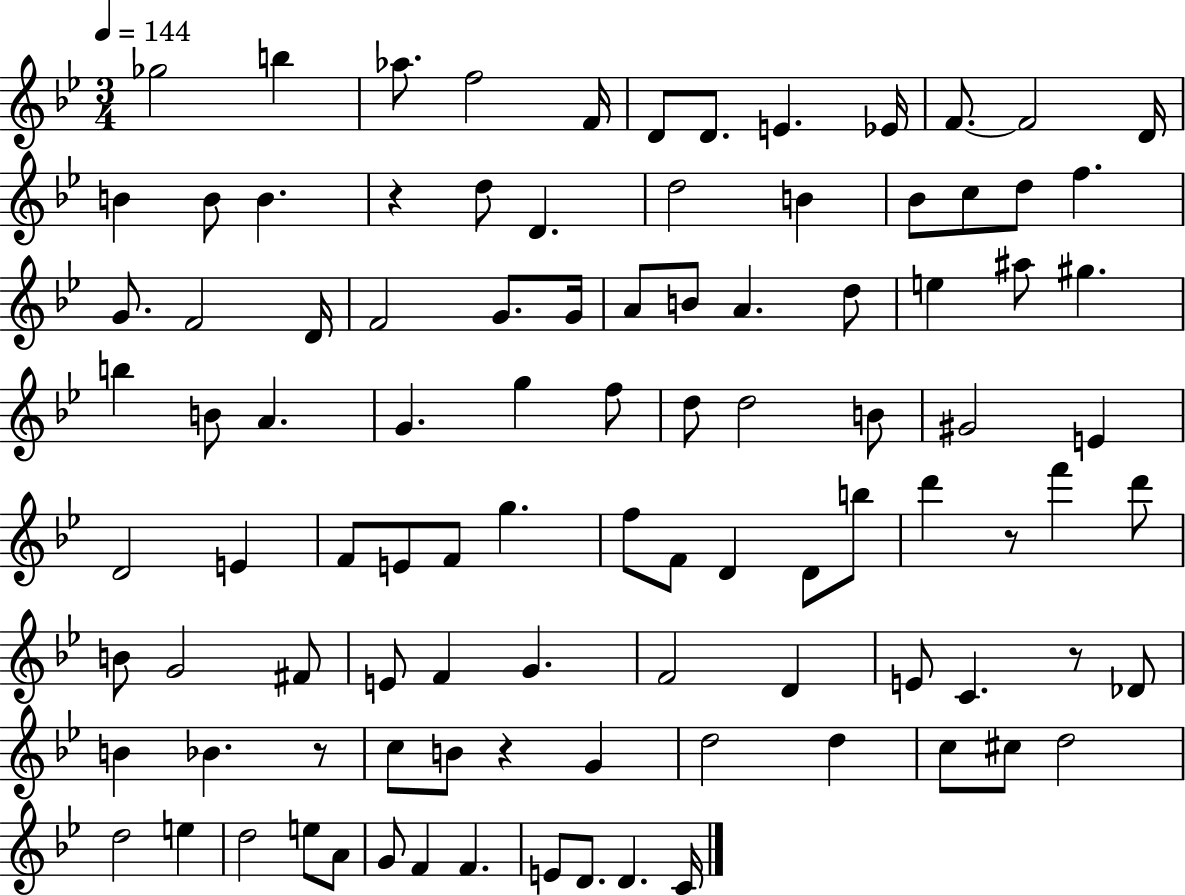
Gb5/h B5/q Ab5/e. F5/h F4/s D4/e D4/e. E4/q. Eb4/s F4/e. F4/h D4/s B4/q B4/e B4/q. R/q D5/e D4/q. D5/h B4/q Bb4/e C5/e D5/e F5/q. G4/e. F4/h D4/s F4/h G4/e. G4/s A4/e B4/e A4/q. D5/e E5/q A#5/e G#5/q. B5/q B4/e A4/q. G4/q. G5/q F5/e D5/e D5/h B4/e G#4/h E4/q D4/h E4/q F4/e E4/e F4/e G5/q. F5/e F4/e D4/q D4/e B5/e D6/q R/e F6/q D6/e B4/e G4/h F#4/e E4/e F4/q G4/q. F4/h D4/q E4/e C4/q. R/e Db4/e B4/q Bb4/q. R/e C5/e B4/e R/q G4/q D5/h D5/q C5/e C#5/e D5/h D5/h E5/q D5/h E5/e A4/e G4/e F4/q F4/q. E4/e D4/e. D4/q. C4/s